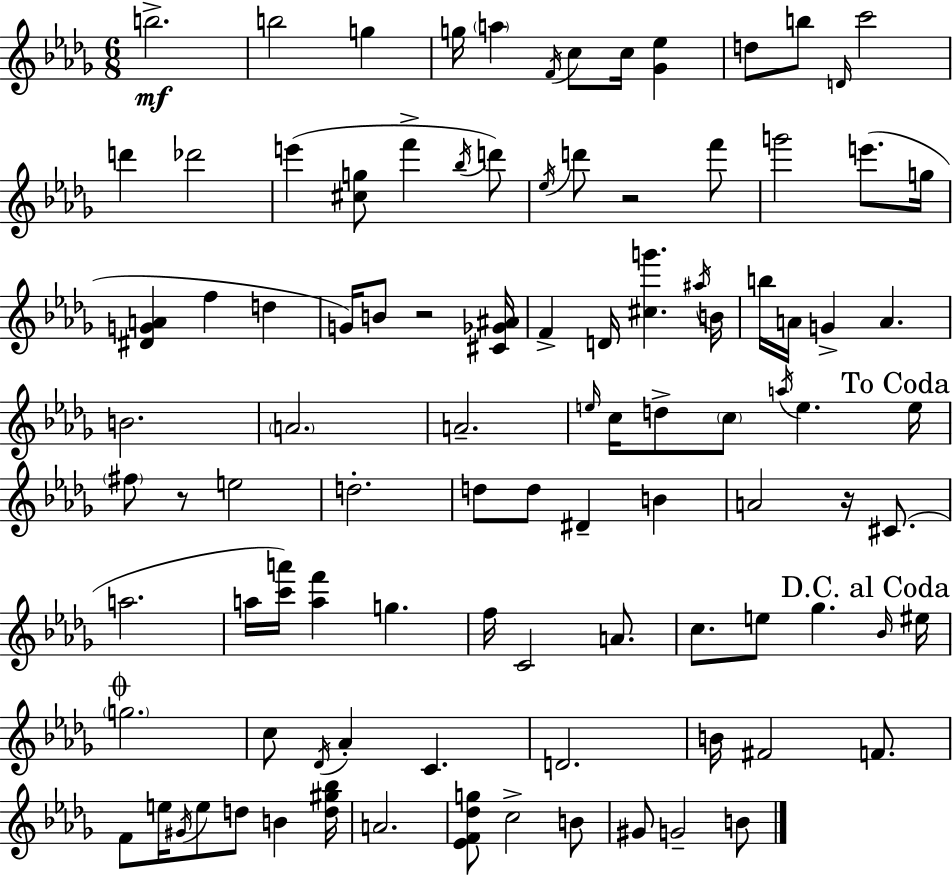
{
  \clef treble
  \numericTimeSignature
  \time 6/8
  \key bes \minor
  b''2.->\mf | b''2 g''4 | g''16 \parenthesize a''4 \acciaccatura { f'16 } c''8 c''16 <ges' ees''>4 | d''8 b''8 \grace { d'16 } c'''2 | \break d'''4 des'''2 | e'''4( <cis'' g''>8 f'''4-> \acciaccatura { bes''16 } d'''8) | \acciaccatura { ees''16 } d'''8 r2 f'''8 | g'''2 e'''8.( g''16 | \break <dis' g' a'>4 f''4 d''4 | g'16) b'8 r2 <cis' ges' ais'>16 | f'4-> d'16 <cis'' g'''>4. \acciaccatura { ais''16 } b'16 | b''16 a'16 g'4-> a'4. | \break b'2. | \parenthesize a'2. | a'2.-- | \grace { e''16 } c''16 d''8-> \parenthesize c''8 \acciaccatura { a''16 } e''4. e''16 | \break \once \override Score.RehearsalMark.break-visibility = #begin-of-line-invisible \once \override Score.RehearsalMark.self-alignment-X = #RIGHT \mark "To Coda" \parenthesize fis''8 r8 e''2 | d''2.-. | d''8 d''8 dis'4-- b'4 | a'2 r16 cis'8.( | \break a''2. | a''16 <c''' a'''>16) <a'' f'''>4 g''4. | f''16 c'2 a'8. | c''8. e''8 ges''4. \grace { bes'16 } eis''16 | \break \once \override Score.RehearsalMark.break-visibility = #begin-of-line-invisible \once \override Score.RehearsalMark.self-alignment-X = #RIGHT \mark "D.C. al Coda" <>^\markup { \musicglyph "scripts.coda" } \parenthesize g''2. | c''8 \acciaccatura { des'16 } aes'4-. c'4. | d'2. | b'16 fis'2 f'8. | \break f'8 e''16 \acciaccatura { gis'16 } e''8 d''8 b'4 <d'' gis'' bes''>16 | a'2. | <ees' f' des'' g''>8 c''2-> b'8 | gis'8 g'2-- b'8 | \break \bar "|."
}